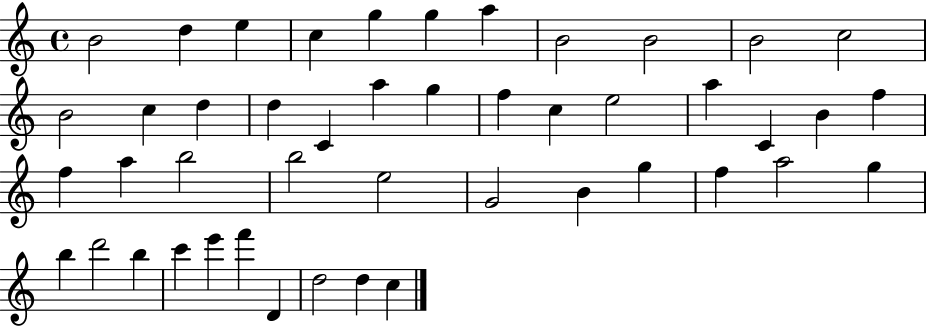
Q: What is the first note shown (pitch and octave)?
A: B4